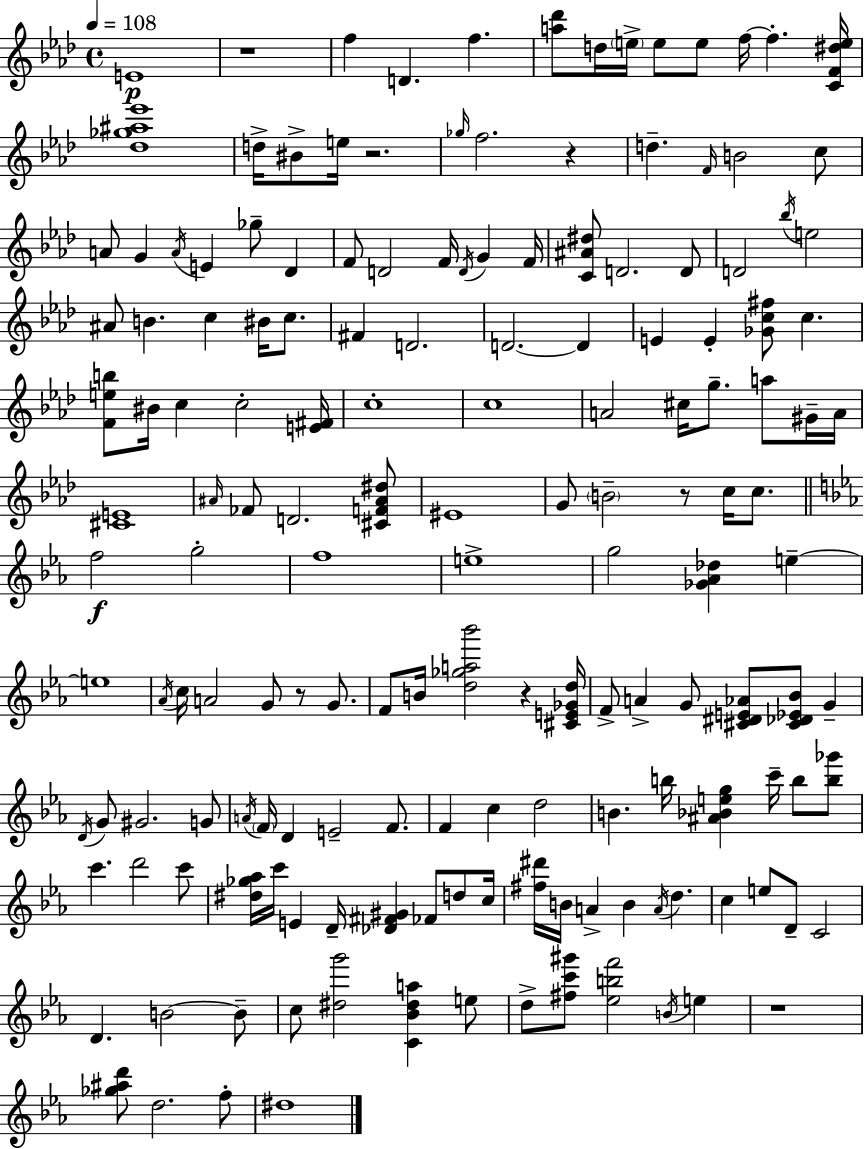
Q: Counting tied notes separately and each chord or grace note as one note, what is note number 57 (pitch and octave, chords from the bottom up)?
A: C5